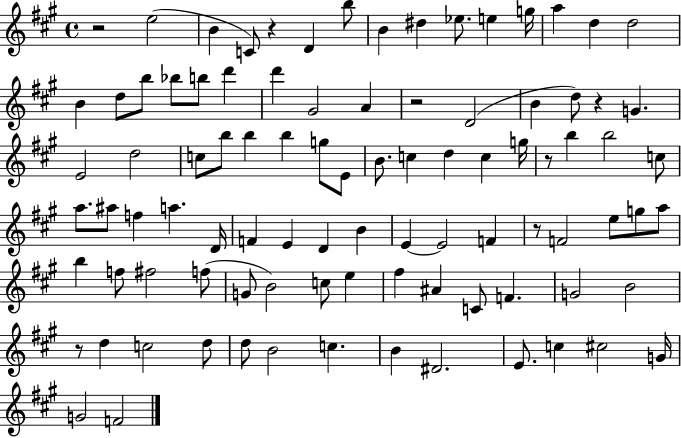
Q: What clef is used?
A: treble